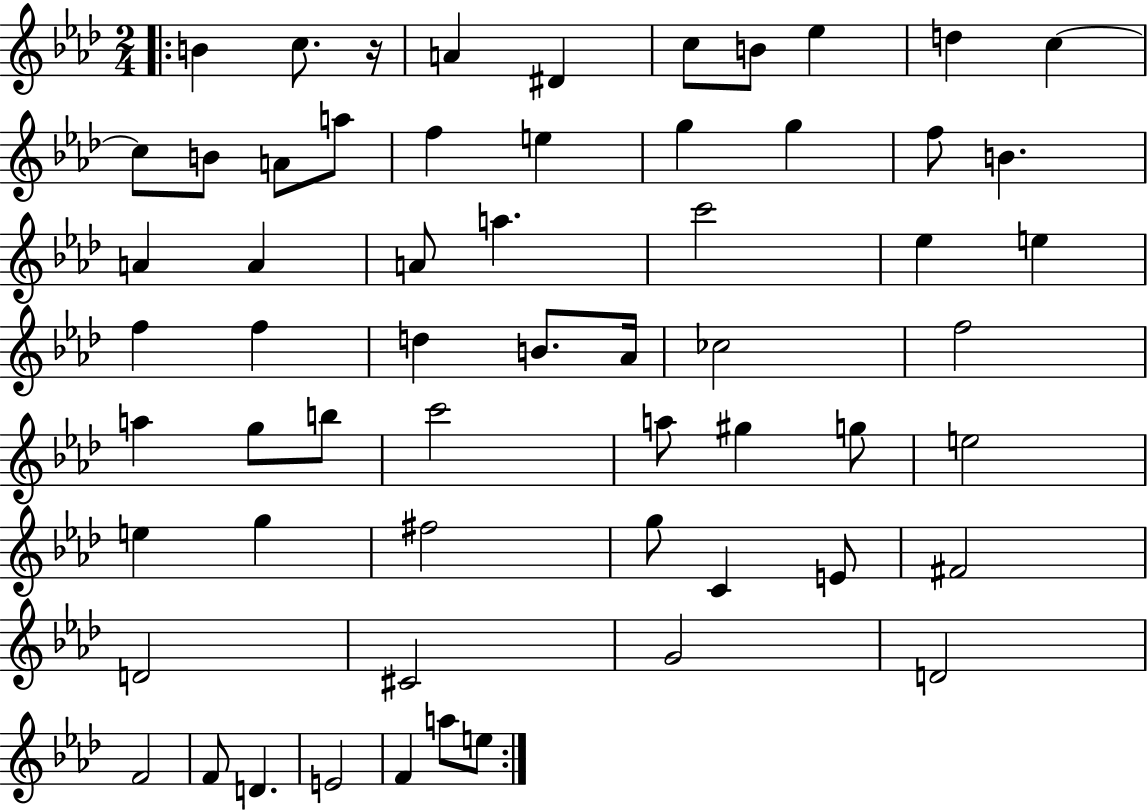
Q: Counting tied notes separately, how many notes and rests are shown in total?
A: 60